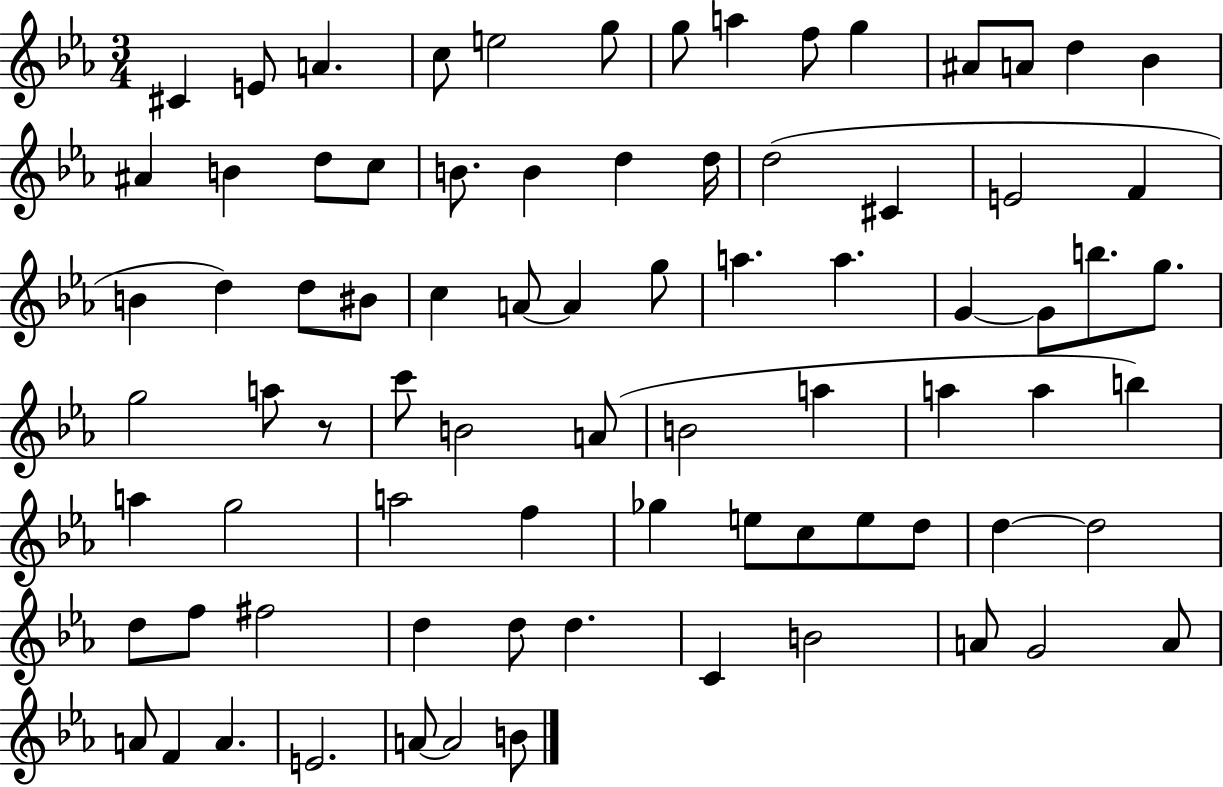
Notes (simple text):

C#4/q E4/e A4/q. C5/e E5/h G5/e G5/e A5/q F5/e G5/q A#4/e A4/e D5/q Bb4/q A#4/q B4/q D5/e C5/e B4/e. B4/q D5/q D5/s D5/h C#4/q E4/h F4/q B4/q D5/q D5/e B#4/e C5/q A4/e A4/q G5/e A5/q. A5/q. G4/q G4/e B5/e. G5/e. G5/h A5/e R/e C6/e B4/h A4/e B4/h A5/q A5/q A5/q B5/q A5/q G5/h A5/h F5/q Gb5/q E5/e C5/e E5/e D5/e D5/q D5/h D5/e F5/e F#5/h D5/q D5/e D5/q. C4/q B4/h A4/e G4/h A4/e A4/e F4/q A4/q. E4/h. A4/e A4/h B4/e